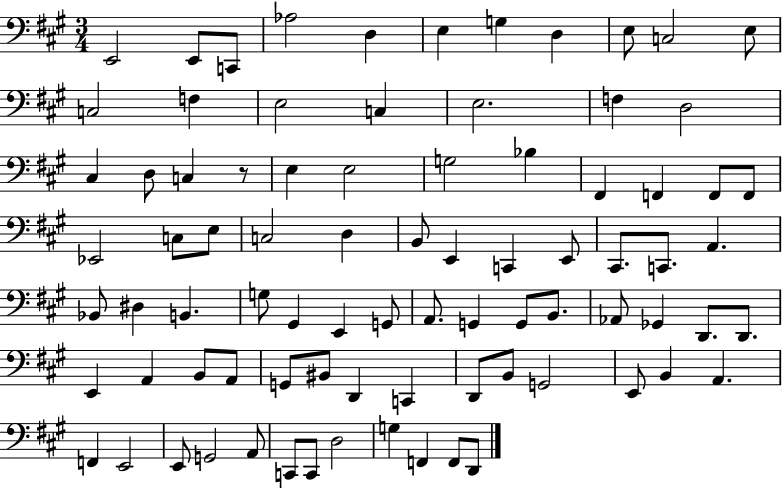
{
  \clef bass
  \numericTimeSignature
  \time 3/4
  \key a \major
  e,2 e,8 c,8 | aes2 d4 | e4 g4 d4 | e8 c2 e8 | \break c2 f4 | e2 c4 | e2. | f4 d2 | \break cis4 d8 c4 r8 | e4 e2 | g2 bes4 | fis,4 f,4 f,8 f,8 | \break ees,2 c8 e8 | c2 d4 | b,8 e,4 c,4 e,8 | cis,8. c,8. a,4. | \break bes,8 dis4 b,4. | g8 gis,4 e,4 g,8 | a,8. g,4 g,8 b,8. | aes,8 ges,4 d,8. d,8. | \break e,4 a,4 b,8 a,8 | g,8 bis,8 d,4 c,4 | d,8 b,8 g,2 | e,8 b,4 a,4. | \break f,4 e,2 | e,8 g,2 a,8 | c,8 c,8 d2 | g4 f,4 f,8 d,8 | \break \bar "|."
}